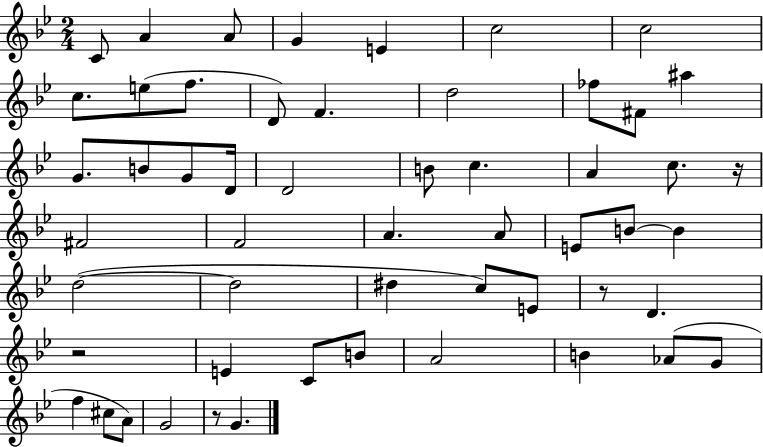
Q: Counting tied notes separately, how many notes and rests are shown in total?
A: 54